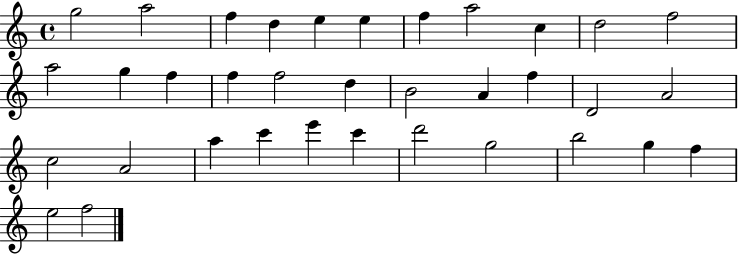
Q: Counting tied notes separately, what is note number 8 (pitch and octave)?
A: A5